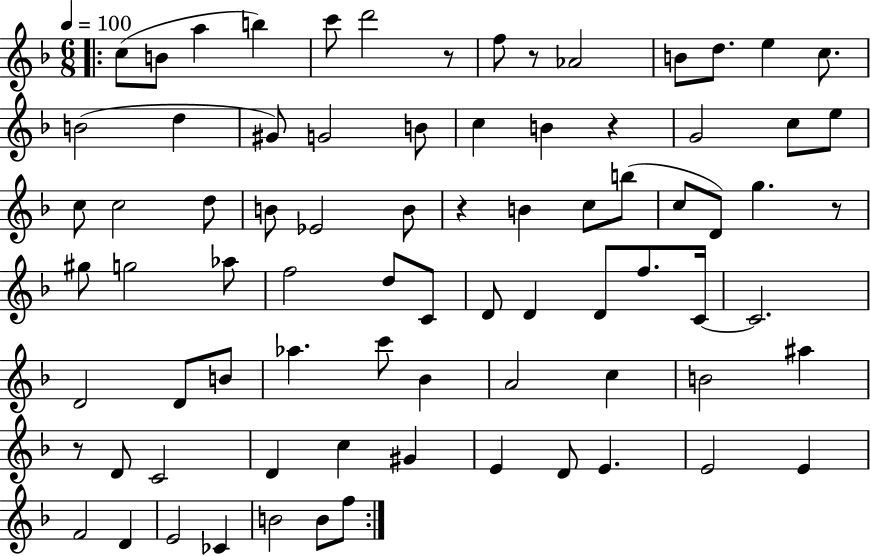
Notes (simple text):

C5/e B4/e A5/q B5/q C6/e D6/h R/e F5/e R/e Ab4/h B4/e D5/e. E5/q C5/e. B4/h D5/q G#4/e G4/h B4/e C5/q B4/q R/q G4/h C5/e E5/e C5/e C5/h D5/e B4/e Eb4/h B4/e R/q B4/q C5/e B5/e C5/e D4/e G5/q. R/e G#5/e G5/h Ab5/e F5/h D5/e C4/e D4/e D4/q D4/e F5/e. C4/s C4/h. D4/h D4/e B4/e Ab5/q. C6/e Bb4/q A4/h C5/q B4/h A#5/q R/e D4/e C4/h D4/q C5/q G#4/q E4/q D4/e E4/q. E4/h E4/q F4/h D4/q E4/h Cb4/q B4/h B4/e F5/e